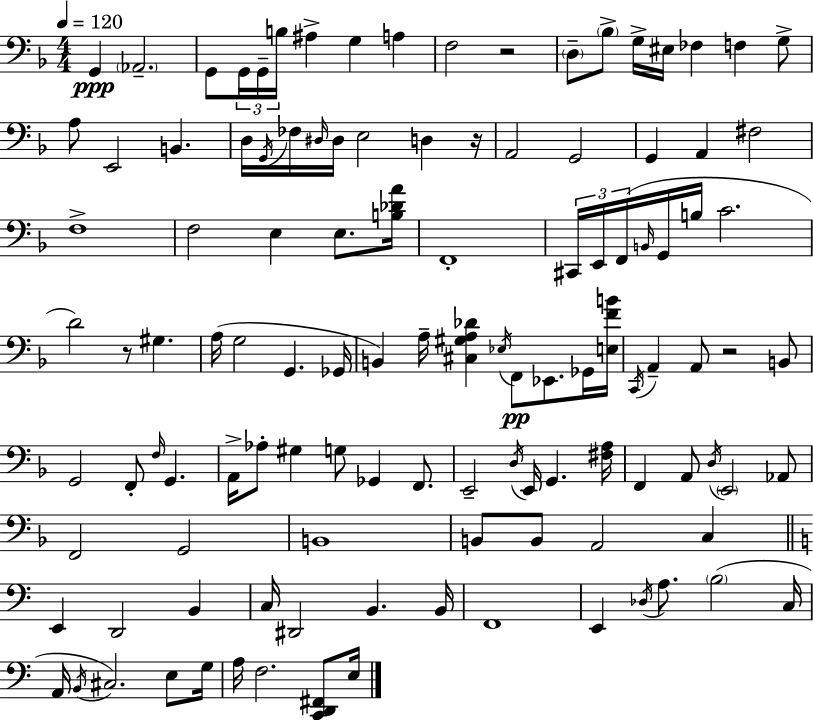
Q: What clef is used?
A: bass